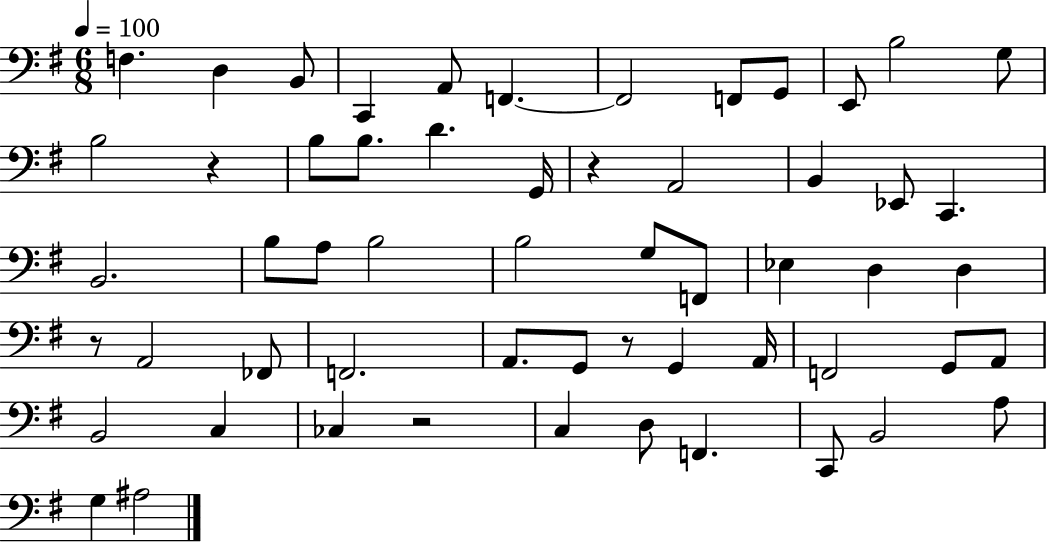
F3/q. D3/q B2/e C2/q A2/e F2/q. F2/h F2/e G2/e E2/e B3/h G3/e B3/h R/q B3/e B3/e. D4/q. G2/s R/q A2/h B2/q Eb2/e C2/q. B2/h. B3/e A3/e B3/h B3/h G3/e F2/e Eb3/q D3/q D3/q R/e A2/h Fb2/e F2/h. A2/e. G2/e R/e G2/q A2/s F2/h G2/e A2/e B2/h C3/q Cb3/q R/h C3/q D3/e F2/q. C2/e B2/h A3/e G3/q A#3/h